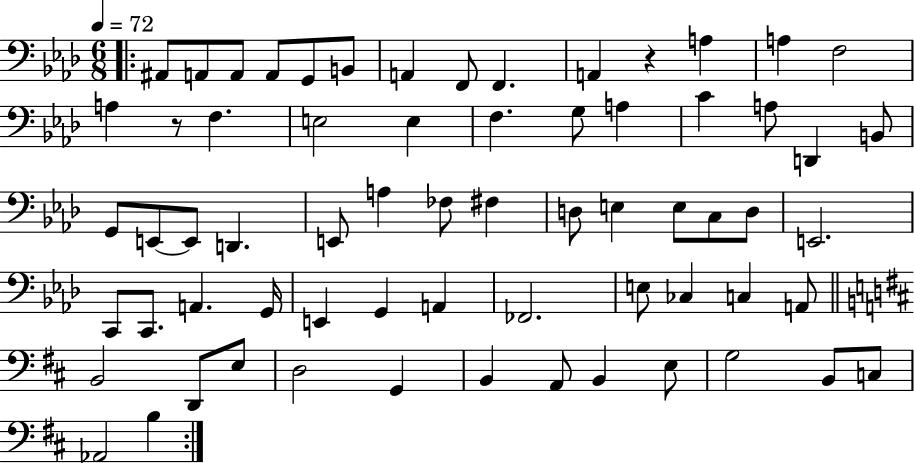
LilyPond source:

{
  \clef bass
  \numericTimeSignature
  \time 6/8
  \key aes \major
  \tempo 4 = 72
  \repeat volta 2 { \bar ".|:" ais,8 a,8 a,8 a,8 g,8 b,8 | a,4 f,8 f,4. | a,4 r4 a4 | a4 f2 | \break a4 r8 f4. | e2 e4 | f4. g8 a4 | c'4 a8 d,4 b,8 | \break g,8 e,8~ e,8 d,4. | e,8 a4 fes8 fis4 | d8 e4 e8 c8 d8 | e,2. | \break c,8 c,8. a,4. g,16 | e,4 g,4 a,4 | fes,2. | e8 ces4 c4 a,8 | \break \bar "||" \break \key b \minor b,2 d,8 e8 | d2 g,4 | b,4 a,8 b,4 e8 | g2 b,8 c8 | \break aes,2 b4 | }
}